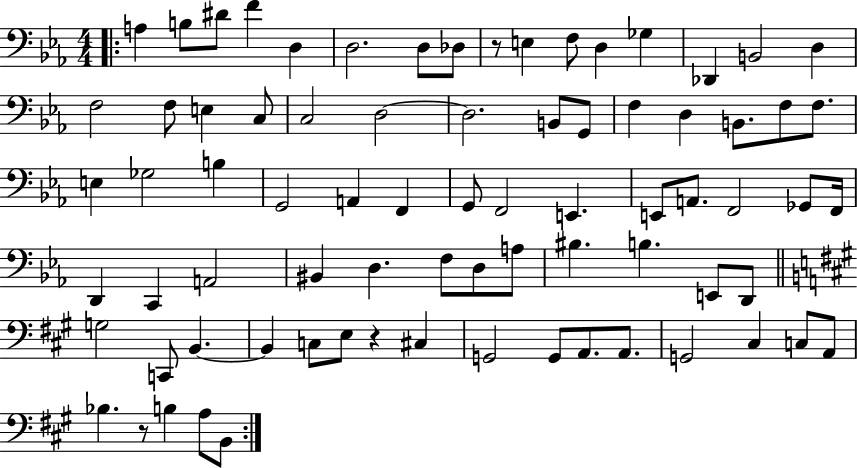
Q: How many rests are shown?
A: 3